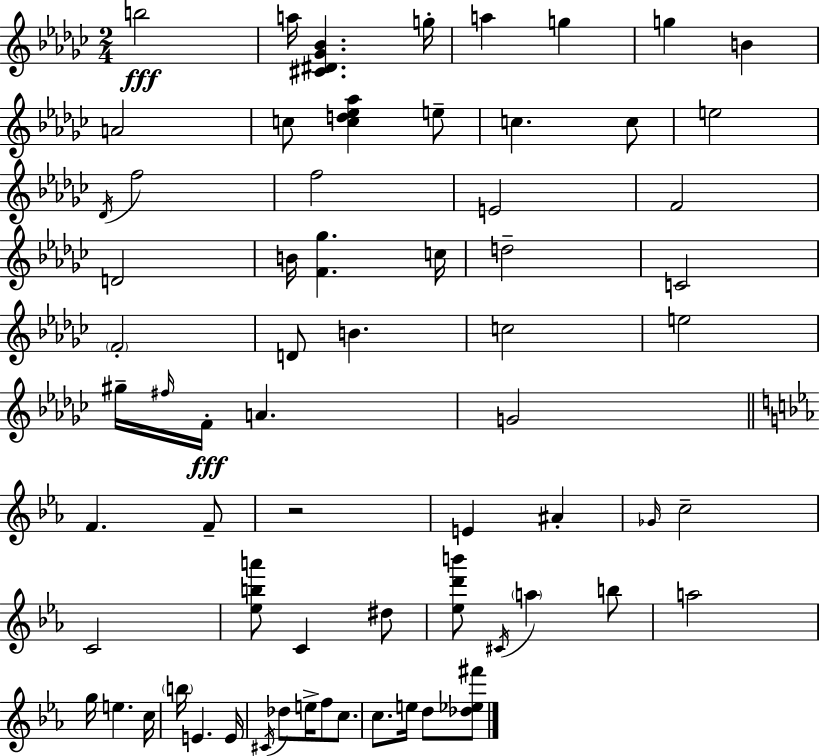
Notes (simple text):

B5/h A5/s [C#4,D#4,Gb4,Bb4]/q. G5/s A5/q G5/q G5/q B4/q A4/h C5/e [C5,D5,Eb5,Ab5]/q E5/e C5/q. C5/e E5/h {Db4/s} F5/h F5/h E4/h F4/h D4/h B4/s [F4,Gb5]/q. C5/s D5/h C4/h F4/h D4/e B4/q. C5/h E5/h G#5/s {F#5/s} F4/s A4/q. G4/h F4/q. F4/e R/h E4/q A#4/q {Gb4/s} C5/h C4/h [Eb5,B5,A6]/e C4/q D#5/e [Eb5,D6,B6]/e {C#4/s} A5/q B5/e A5/h G5/s E5/q. C5/s B5/s E4/q. E4/s {C#4/s} Db5/e E5/s F5/e C5/e. C5/e. E5/s D5/e [Db5,Eb5,F#6]/e